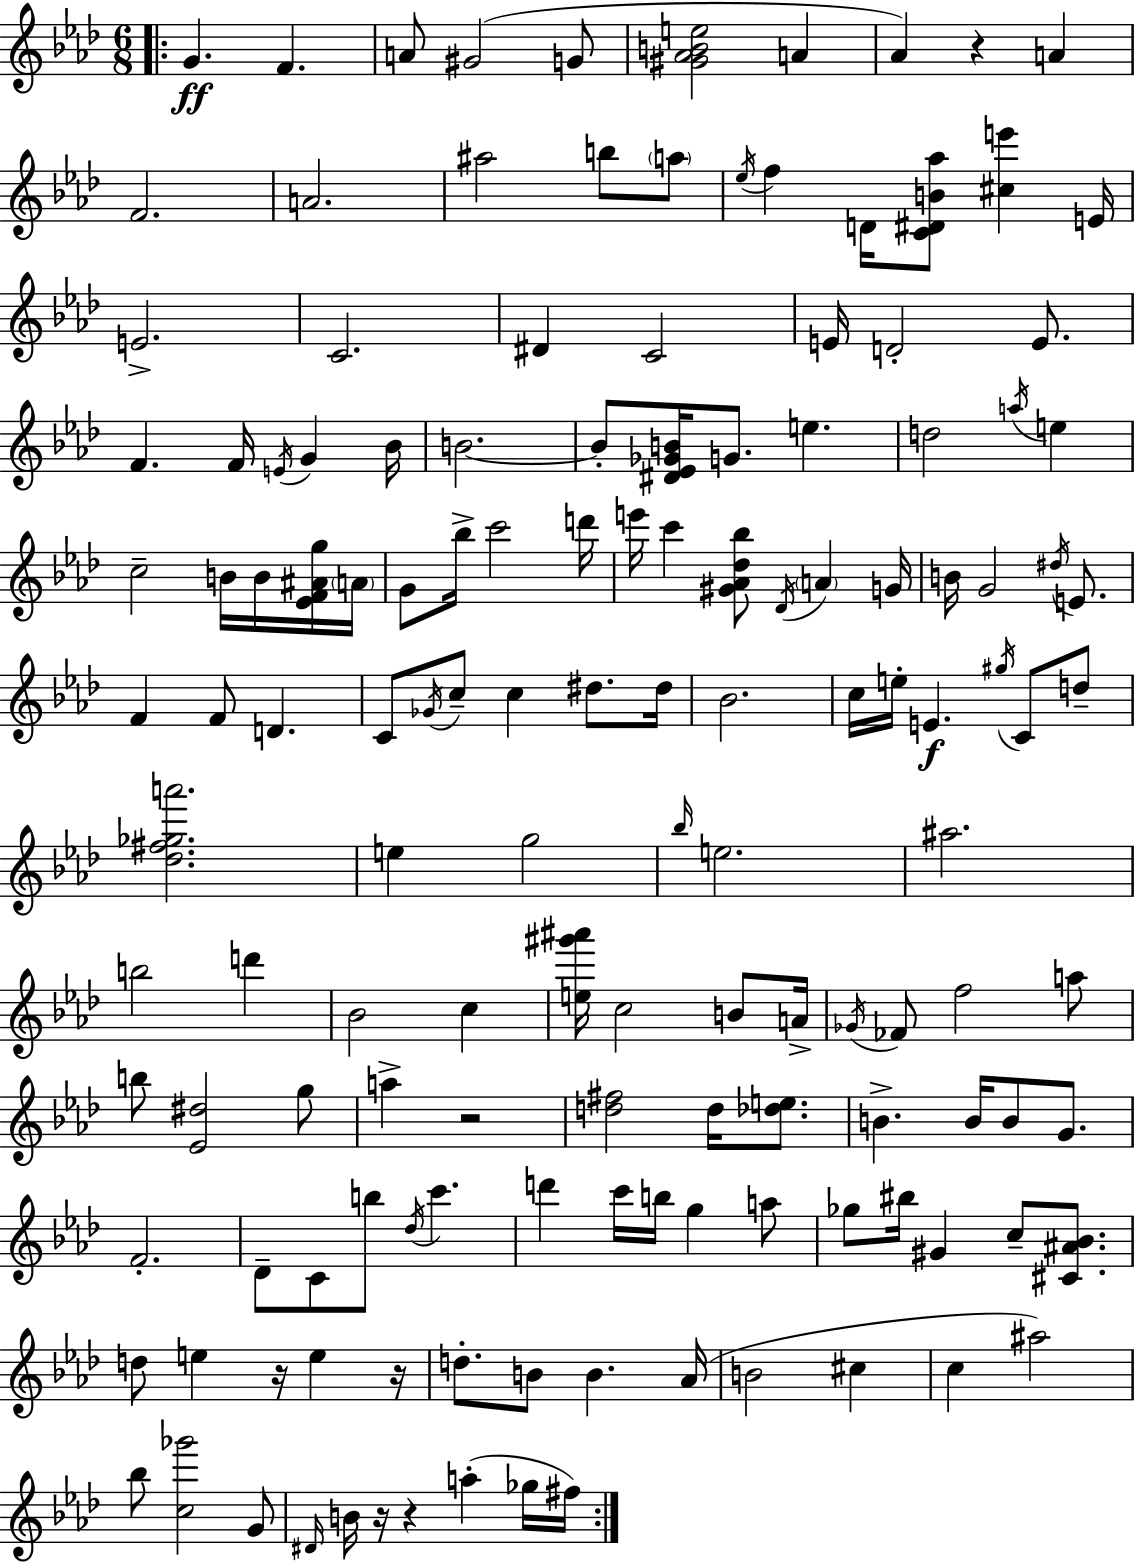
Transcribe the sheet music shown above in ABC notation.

X:1
T:
M:6/8
L:1/8
K:Fm
|: !ff!G3 F3 | =A (^G4 =G | [^GA=B=e]4 =A2 | A2) z2 =A2 |
F6 | =A6 | ^a4 =b =a | {/e/2} f2 =D/2 [C^D=Ba] [^c=e']2 =E/2 |
!accent!=E6 | C6 | ^D2 C4 | =E/2 .=D4 =E3/2 |
F3 F/2 {/=E/2} G2 B/2 | =B6- | .=B [^DE_G=B]/2 =G3/2 =e3 | =d4 {/=a/2} =e2 |
!tenuto!c4 =B/2 =B/2 [EF^Ag]/2 =A/2 | G !accent!b/2 c'4 =d'/2 | =e'/2 c'2 [^GAdb] {/D/2} =A2 =G/2 | =B/2 G4 {/^d/2} =E3/2 |
F2 F =D3 | C {/_G/2} !tenuto!c c2 ^d3/2 ^d/2 | B6 | c/2 .=e/2 !f!=E3 {/^g/2} C !tenuto!=d |
[d^f_g=a']6 | =e2 g4 | {b/2} =e6 | ^a6 |
=b4 =d'2 | B4 c2 | [=e^g'^a']/2 c4 =B !accent!=A/2 | {/_G/2} _F =f4 =a |
=b [E^d]4 g | !accent!=a2 z4 | [=d^f]4 =d/2 [_d=e]3/2 | !accent!=B3 =B/2 =B G3/2 |
.F6 | !tenuto!D C =b {/d/2} c'3 | =d'2 c'/2 =b/2 g2 =a | _g ^b/2 ^G2 !tenuto!c [^C^A_B]3/2 |
=d =e2 z/2 =e2 z/2 | .=d3/2 =B =B3 (A/2 | =B4 ^c2 | c2 ^a4) |
b [c_g']4 =G | {^D/2} =B/2 z/2 z2 (.=a2 _g/2 ^f/2) :|